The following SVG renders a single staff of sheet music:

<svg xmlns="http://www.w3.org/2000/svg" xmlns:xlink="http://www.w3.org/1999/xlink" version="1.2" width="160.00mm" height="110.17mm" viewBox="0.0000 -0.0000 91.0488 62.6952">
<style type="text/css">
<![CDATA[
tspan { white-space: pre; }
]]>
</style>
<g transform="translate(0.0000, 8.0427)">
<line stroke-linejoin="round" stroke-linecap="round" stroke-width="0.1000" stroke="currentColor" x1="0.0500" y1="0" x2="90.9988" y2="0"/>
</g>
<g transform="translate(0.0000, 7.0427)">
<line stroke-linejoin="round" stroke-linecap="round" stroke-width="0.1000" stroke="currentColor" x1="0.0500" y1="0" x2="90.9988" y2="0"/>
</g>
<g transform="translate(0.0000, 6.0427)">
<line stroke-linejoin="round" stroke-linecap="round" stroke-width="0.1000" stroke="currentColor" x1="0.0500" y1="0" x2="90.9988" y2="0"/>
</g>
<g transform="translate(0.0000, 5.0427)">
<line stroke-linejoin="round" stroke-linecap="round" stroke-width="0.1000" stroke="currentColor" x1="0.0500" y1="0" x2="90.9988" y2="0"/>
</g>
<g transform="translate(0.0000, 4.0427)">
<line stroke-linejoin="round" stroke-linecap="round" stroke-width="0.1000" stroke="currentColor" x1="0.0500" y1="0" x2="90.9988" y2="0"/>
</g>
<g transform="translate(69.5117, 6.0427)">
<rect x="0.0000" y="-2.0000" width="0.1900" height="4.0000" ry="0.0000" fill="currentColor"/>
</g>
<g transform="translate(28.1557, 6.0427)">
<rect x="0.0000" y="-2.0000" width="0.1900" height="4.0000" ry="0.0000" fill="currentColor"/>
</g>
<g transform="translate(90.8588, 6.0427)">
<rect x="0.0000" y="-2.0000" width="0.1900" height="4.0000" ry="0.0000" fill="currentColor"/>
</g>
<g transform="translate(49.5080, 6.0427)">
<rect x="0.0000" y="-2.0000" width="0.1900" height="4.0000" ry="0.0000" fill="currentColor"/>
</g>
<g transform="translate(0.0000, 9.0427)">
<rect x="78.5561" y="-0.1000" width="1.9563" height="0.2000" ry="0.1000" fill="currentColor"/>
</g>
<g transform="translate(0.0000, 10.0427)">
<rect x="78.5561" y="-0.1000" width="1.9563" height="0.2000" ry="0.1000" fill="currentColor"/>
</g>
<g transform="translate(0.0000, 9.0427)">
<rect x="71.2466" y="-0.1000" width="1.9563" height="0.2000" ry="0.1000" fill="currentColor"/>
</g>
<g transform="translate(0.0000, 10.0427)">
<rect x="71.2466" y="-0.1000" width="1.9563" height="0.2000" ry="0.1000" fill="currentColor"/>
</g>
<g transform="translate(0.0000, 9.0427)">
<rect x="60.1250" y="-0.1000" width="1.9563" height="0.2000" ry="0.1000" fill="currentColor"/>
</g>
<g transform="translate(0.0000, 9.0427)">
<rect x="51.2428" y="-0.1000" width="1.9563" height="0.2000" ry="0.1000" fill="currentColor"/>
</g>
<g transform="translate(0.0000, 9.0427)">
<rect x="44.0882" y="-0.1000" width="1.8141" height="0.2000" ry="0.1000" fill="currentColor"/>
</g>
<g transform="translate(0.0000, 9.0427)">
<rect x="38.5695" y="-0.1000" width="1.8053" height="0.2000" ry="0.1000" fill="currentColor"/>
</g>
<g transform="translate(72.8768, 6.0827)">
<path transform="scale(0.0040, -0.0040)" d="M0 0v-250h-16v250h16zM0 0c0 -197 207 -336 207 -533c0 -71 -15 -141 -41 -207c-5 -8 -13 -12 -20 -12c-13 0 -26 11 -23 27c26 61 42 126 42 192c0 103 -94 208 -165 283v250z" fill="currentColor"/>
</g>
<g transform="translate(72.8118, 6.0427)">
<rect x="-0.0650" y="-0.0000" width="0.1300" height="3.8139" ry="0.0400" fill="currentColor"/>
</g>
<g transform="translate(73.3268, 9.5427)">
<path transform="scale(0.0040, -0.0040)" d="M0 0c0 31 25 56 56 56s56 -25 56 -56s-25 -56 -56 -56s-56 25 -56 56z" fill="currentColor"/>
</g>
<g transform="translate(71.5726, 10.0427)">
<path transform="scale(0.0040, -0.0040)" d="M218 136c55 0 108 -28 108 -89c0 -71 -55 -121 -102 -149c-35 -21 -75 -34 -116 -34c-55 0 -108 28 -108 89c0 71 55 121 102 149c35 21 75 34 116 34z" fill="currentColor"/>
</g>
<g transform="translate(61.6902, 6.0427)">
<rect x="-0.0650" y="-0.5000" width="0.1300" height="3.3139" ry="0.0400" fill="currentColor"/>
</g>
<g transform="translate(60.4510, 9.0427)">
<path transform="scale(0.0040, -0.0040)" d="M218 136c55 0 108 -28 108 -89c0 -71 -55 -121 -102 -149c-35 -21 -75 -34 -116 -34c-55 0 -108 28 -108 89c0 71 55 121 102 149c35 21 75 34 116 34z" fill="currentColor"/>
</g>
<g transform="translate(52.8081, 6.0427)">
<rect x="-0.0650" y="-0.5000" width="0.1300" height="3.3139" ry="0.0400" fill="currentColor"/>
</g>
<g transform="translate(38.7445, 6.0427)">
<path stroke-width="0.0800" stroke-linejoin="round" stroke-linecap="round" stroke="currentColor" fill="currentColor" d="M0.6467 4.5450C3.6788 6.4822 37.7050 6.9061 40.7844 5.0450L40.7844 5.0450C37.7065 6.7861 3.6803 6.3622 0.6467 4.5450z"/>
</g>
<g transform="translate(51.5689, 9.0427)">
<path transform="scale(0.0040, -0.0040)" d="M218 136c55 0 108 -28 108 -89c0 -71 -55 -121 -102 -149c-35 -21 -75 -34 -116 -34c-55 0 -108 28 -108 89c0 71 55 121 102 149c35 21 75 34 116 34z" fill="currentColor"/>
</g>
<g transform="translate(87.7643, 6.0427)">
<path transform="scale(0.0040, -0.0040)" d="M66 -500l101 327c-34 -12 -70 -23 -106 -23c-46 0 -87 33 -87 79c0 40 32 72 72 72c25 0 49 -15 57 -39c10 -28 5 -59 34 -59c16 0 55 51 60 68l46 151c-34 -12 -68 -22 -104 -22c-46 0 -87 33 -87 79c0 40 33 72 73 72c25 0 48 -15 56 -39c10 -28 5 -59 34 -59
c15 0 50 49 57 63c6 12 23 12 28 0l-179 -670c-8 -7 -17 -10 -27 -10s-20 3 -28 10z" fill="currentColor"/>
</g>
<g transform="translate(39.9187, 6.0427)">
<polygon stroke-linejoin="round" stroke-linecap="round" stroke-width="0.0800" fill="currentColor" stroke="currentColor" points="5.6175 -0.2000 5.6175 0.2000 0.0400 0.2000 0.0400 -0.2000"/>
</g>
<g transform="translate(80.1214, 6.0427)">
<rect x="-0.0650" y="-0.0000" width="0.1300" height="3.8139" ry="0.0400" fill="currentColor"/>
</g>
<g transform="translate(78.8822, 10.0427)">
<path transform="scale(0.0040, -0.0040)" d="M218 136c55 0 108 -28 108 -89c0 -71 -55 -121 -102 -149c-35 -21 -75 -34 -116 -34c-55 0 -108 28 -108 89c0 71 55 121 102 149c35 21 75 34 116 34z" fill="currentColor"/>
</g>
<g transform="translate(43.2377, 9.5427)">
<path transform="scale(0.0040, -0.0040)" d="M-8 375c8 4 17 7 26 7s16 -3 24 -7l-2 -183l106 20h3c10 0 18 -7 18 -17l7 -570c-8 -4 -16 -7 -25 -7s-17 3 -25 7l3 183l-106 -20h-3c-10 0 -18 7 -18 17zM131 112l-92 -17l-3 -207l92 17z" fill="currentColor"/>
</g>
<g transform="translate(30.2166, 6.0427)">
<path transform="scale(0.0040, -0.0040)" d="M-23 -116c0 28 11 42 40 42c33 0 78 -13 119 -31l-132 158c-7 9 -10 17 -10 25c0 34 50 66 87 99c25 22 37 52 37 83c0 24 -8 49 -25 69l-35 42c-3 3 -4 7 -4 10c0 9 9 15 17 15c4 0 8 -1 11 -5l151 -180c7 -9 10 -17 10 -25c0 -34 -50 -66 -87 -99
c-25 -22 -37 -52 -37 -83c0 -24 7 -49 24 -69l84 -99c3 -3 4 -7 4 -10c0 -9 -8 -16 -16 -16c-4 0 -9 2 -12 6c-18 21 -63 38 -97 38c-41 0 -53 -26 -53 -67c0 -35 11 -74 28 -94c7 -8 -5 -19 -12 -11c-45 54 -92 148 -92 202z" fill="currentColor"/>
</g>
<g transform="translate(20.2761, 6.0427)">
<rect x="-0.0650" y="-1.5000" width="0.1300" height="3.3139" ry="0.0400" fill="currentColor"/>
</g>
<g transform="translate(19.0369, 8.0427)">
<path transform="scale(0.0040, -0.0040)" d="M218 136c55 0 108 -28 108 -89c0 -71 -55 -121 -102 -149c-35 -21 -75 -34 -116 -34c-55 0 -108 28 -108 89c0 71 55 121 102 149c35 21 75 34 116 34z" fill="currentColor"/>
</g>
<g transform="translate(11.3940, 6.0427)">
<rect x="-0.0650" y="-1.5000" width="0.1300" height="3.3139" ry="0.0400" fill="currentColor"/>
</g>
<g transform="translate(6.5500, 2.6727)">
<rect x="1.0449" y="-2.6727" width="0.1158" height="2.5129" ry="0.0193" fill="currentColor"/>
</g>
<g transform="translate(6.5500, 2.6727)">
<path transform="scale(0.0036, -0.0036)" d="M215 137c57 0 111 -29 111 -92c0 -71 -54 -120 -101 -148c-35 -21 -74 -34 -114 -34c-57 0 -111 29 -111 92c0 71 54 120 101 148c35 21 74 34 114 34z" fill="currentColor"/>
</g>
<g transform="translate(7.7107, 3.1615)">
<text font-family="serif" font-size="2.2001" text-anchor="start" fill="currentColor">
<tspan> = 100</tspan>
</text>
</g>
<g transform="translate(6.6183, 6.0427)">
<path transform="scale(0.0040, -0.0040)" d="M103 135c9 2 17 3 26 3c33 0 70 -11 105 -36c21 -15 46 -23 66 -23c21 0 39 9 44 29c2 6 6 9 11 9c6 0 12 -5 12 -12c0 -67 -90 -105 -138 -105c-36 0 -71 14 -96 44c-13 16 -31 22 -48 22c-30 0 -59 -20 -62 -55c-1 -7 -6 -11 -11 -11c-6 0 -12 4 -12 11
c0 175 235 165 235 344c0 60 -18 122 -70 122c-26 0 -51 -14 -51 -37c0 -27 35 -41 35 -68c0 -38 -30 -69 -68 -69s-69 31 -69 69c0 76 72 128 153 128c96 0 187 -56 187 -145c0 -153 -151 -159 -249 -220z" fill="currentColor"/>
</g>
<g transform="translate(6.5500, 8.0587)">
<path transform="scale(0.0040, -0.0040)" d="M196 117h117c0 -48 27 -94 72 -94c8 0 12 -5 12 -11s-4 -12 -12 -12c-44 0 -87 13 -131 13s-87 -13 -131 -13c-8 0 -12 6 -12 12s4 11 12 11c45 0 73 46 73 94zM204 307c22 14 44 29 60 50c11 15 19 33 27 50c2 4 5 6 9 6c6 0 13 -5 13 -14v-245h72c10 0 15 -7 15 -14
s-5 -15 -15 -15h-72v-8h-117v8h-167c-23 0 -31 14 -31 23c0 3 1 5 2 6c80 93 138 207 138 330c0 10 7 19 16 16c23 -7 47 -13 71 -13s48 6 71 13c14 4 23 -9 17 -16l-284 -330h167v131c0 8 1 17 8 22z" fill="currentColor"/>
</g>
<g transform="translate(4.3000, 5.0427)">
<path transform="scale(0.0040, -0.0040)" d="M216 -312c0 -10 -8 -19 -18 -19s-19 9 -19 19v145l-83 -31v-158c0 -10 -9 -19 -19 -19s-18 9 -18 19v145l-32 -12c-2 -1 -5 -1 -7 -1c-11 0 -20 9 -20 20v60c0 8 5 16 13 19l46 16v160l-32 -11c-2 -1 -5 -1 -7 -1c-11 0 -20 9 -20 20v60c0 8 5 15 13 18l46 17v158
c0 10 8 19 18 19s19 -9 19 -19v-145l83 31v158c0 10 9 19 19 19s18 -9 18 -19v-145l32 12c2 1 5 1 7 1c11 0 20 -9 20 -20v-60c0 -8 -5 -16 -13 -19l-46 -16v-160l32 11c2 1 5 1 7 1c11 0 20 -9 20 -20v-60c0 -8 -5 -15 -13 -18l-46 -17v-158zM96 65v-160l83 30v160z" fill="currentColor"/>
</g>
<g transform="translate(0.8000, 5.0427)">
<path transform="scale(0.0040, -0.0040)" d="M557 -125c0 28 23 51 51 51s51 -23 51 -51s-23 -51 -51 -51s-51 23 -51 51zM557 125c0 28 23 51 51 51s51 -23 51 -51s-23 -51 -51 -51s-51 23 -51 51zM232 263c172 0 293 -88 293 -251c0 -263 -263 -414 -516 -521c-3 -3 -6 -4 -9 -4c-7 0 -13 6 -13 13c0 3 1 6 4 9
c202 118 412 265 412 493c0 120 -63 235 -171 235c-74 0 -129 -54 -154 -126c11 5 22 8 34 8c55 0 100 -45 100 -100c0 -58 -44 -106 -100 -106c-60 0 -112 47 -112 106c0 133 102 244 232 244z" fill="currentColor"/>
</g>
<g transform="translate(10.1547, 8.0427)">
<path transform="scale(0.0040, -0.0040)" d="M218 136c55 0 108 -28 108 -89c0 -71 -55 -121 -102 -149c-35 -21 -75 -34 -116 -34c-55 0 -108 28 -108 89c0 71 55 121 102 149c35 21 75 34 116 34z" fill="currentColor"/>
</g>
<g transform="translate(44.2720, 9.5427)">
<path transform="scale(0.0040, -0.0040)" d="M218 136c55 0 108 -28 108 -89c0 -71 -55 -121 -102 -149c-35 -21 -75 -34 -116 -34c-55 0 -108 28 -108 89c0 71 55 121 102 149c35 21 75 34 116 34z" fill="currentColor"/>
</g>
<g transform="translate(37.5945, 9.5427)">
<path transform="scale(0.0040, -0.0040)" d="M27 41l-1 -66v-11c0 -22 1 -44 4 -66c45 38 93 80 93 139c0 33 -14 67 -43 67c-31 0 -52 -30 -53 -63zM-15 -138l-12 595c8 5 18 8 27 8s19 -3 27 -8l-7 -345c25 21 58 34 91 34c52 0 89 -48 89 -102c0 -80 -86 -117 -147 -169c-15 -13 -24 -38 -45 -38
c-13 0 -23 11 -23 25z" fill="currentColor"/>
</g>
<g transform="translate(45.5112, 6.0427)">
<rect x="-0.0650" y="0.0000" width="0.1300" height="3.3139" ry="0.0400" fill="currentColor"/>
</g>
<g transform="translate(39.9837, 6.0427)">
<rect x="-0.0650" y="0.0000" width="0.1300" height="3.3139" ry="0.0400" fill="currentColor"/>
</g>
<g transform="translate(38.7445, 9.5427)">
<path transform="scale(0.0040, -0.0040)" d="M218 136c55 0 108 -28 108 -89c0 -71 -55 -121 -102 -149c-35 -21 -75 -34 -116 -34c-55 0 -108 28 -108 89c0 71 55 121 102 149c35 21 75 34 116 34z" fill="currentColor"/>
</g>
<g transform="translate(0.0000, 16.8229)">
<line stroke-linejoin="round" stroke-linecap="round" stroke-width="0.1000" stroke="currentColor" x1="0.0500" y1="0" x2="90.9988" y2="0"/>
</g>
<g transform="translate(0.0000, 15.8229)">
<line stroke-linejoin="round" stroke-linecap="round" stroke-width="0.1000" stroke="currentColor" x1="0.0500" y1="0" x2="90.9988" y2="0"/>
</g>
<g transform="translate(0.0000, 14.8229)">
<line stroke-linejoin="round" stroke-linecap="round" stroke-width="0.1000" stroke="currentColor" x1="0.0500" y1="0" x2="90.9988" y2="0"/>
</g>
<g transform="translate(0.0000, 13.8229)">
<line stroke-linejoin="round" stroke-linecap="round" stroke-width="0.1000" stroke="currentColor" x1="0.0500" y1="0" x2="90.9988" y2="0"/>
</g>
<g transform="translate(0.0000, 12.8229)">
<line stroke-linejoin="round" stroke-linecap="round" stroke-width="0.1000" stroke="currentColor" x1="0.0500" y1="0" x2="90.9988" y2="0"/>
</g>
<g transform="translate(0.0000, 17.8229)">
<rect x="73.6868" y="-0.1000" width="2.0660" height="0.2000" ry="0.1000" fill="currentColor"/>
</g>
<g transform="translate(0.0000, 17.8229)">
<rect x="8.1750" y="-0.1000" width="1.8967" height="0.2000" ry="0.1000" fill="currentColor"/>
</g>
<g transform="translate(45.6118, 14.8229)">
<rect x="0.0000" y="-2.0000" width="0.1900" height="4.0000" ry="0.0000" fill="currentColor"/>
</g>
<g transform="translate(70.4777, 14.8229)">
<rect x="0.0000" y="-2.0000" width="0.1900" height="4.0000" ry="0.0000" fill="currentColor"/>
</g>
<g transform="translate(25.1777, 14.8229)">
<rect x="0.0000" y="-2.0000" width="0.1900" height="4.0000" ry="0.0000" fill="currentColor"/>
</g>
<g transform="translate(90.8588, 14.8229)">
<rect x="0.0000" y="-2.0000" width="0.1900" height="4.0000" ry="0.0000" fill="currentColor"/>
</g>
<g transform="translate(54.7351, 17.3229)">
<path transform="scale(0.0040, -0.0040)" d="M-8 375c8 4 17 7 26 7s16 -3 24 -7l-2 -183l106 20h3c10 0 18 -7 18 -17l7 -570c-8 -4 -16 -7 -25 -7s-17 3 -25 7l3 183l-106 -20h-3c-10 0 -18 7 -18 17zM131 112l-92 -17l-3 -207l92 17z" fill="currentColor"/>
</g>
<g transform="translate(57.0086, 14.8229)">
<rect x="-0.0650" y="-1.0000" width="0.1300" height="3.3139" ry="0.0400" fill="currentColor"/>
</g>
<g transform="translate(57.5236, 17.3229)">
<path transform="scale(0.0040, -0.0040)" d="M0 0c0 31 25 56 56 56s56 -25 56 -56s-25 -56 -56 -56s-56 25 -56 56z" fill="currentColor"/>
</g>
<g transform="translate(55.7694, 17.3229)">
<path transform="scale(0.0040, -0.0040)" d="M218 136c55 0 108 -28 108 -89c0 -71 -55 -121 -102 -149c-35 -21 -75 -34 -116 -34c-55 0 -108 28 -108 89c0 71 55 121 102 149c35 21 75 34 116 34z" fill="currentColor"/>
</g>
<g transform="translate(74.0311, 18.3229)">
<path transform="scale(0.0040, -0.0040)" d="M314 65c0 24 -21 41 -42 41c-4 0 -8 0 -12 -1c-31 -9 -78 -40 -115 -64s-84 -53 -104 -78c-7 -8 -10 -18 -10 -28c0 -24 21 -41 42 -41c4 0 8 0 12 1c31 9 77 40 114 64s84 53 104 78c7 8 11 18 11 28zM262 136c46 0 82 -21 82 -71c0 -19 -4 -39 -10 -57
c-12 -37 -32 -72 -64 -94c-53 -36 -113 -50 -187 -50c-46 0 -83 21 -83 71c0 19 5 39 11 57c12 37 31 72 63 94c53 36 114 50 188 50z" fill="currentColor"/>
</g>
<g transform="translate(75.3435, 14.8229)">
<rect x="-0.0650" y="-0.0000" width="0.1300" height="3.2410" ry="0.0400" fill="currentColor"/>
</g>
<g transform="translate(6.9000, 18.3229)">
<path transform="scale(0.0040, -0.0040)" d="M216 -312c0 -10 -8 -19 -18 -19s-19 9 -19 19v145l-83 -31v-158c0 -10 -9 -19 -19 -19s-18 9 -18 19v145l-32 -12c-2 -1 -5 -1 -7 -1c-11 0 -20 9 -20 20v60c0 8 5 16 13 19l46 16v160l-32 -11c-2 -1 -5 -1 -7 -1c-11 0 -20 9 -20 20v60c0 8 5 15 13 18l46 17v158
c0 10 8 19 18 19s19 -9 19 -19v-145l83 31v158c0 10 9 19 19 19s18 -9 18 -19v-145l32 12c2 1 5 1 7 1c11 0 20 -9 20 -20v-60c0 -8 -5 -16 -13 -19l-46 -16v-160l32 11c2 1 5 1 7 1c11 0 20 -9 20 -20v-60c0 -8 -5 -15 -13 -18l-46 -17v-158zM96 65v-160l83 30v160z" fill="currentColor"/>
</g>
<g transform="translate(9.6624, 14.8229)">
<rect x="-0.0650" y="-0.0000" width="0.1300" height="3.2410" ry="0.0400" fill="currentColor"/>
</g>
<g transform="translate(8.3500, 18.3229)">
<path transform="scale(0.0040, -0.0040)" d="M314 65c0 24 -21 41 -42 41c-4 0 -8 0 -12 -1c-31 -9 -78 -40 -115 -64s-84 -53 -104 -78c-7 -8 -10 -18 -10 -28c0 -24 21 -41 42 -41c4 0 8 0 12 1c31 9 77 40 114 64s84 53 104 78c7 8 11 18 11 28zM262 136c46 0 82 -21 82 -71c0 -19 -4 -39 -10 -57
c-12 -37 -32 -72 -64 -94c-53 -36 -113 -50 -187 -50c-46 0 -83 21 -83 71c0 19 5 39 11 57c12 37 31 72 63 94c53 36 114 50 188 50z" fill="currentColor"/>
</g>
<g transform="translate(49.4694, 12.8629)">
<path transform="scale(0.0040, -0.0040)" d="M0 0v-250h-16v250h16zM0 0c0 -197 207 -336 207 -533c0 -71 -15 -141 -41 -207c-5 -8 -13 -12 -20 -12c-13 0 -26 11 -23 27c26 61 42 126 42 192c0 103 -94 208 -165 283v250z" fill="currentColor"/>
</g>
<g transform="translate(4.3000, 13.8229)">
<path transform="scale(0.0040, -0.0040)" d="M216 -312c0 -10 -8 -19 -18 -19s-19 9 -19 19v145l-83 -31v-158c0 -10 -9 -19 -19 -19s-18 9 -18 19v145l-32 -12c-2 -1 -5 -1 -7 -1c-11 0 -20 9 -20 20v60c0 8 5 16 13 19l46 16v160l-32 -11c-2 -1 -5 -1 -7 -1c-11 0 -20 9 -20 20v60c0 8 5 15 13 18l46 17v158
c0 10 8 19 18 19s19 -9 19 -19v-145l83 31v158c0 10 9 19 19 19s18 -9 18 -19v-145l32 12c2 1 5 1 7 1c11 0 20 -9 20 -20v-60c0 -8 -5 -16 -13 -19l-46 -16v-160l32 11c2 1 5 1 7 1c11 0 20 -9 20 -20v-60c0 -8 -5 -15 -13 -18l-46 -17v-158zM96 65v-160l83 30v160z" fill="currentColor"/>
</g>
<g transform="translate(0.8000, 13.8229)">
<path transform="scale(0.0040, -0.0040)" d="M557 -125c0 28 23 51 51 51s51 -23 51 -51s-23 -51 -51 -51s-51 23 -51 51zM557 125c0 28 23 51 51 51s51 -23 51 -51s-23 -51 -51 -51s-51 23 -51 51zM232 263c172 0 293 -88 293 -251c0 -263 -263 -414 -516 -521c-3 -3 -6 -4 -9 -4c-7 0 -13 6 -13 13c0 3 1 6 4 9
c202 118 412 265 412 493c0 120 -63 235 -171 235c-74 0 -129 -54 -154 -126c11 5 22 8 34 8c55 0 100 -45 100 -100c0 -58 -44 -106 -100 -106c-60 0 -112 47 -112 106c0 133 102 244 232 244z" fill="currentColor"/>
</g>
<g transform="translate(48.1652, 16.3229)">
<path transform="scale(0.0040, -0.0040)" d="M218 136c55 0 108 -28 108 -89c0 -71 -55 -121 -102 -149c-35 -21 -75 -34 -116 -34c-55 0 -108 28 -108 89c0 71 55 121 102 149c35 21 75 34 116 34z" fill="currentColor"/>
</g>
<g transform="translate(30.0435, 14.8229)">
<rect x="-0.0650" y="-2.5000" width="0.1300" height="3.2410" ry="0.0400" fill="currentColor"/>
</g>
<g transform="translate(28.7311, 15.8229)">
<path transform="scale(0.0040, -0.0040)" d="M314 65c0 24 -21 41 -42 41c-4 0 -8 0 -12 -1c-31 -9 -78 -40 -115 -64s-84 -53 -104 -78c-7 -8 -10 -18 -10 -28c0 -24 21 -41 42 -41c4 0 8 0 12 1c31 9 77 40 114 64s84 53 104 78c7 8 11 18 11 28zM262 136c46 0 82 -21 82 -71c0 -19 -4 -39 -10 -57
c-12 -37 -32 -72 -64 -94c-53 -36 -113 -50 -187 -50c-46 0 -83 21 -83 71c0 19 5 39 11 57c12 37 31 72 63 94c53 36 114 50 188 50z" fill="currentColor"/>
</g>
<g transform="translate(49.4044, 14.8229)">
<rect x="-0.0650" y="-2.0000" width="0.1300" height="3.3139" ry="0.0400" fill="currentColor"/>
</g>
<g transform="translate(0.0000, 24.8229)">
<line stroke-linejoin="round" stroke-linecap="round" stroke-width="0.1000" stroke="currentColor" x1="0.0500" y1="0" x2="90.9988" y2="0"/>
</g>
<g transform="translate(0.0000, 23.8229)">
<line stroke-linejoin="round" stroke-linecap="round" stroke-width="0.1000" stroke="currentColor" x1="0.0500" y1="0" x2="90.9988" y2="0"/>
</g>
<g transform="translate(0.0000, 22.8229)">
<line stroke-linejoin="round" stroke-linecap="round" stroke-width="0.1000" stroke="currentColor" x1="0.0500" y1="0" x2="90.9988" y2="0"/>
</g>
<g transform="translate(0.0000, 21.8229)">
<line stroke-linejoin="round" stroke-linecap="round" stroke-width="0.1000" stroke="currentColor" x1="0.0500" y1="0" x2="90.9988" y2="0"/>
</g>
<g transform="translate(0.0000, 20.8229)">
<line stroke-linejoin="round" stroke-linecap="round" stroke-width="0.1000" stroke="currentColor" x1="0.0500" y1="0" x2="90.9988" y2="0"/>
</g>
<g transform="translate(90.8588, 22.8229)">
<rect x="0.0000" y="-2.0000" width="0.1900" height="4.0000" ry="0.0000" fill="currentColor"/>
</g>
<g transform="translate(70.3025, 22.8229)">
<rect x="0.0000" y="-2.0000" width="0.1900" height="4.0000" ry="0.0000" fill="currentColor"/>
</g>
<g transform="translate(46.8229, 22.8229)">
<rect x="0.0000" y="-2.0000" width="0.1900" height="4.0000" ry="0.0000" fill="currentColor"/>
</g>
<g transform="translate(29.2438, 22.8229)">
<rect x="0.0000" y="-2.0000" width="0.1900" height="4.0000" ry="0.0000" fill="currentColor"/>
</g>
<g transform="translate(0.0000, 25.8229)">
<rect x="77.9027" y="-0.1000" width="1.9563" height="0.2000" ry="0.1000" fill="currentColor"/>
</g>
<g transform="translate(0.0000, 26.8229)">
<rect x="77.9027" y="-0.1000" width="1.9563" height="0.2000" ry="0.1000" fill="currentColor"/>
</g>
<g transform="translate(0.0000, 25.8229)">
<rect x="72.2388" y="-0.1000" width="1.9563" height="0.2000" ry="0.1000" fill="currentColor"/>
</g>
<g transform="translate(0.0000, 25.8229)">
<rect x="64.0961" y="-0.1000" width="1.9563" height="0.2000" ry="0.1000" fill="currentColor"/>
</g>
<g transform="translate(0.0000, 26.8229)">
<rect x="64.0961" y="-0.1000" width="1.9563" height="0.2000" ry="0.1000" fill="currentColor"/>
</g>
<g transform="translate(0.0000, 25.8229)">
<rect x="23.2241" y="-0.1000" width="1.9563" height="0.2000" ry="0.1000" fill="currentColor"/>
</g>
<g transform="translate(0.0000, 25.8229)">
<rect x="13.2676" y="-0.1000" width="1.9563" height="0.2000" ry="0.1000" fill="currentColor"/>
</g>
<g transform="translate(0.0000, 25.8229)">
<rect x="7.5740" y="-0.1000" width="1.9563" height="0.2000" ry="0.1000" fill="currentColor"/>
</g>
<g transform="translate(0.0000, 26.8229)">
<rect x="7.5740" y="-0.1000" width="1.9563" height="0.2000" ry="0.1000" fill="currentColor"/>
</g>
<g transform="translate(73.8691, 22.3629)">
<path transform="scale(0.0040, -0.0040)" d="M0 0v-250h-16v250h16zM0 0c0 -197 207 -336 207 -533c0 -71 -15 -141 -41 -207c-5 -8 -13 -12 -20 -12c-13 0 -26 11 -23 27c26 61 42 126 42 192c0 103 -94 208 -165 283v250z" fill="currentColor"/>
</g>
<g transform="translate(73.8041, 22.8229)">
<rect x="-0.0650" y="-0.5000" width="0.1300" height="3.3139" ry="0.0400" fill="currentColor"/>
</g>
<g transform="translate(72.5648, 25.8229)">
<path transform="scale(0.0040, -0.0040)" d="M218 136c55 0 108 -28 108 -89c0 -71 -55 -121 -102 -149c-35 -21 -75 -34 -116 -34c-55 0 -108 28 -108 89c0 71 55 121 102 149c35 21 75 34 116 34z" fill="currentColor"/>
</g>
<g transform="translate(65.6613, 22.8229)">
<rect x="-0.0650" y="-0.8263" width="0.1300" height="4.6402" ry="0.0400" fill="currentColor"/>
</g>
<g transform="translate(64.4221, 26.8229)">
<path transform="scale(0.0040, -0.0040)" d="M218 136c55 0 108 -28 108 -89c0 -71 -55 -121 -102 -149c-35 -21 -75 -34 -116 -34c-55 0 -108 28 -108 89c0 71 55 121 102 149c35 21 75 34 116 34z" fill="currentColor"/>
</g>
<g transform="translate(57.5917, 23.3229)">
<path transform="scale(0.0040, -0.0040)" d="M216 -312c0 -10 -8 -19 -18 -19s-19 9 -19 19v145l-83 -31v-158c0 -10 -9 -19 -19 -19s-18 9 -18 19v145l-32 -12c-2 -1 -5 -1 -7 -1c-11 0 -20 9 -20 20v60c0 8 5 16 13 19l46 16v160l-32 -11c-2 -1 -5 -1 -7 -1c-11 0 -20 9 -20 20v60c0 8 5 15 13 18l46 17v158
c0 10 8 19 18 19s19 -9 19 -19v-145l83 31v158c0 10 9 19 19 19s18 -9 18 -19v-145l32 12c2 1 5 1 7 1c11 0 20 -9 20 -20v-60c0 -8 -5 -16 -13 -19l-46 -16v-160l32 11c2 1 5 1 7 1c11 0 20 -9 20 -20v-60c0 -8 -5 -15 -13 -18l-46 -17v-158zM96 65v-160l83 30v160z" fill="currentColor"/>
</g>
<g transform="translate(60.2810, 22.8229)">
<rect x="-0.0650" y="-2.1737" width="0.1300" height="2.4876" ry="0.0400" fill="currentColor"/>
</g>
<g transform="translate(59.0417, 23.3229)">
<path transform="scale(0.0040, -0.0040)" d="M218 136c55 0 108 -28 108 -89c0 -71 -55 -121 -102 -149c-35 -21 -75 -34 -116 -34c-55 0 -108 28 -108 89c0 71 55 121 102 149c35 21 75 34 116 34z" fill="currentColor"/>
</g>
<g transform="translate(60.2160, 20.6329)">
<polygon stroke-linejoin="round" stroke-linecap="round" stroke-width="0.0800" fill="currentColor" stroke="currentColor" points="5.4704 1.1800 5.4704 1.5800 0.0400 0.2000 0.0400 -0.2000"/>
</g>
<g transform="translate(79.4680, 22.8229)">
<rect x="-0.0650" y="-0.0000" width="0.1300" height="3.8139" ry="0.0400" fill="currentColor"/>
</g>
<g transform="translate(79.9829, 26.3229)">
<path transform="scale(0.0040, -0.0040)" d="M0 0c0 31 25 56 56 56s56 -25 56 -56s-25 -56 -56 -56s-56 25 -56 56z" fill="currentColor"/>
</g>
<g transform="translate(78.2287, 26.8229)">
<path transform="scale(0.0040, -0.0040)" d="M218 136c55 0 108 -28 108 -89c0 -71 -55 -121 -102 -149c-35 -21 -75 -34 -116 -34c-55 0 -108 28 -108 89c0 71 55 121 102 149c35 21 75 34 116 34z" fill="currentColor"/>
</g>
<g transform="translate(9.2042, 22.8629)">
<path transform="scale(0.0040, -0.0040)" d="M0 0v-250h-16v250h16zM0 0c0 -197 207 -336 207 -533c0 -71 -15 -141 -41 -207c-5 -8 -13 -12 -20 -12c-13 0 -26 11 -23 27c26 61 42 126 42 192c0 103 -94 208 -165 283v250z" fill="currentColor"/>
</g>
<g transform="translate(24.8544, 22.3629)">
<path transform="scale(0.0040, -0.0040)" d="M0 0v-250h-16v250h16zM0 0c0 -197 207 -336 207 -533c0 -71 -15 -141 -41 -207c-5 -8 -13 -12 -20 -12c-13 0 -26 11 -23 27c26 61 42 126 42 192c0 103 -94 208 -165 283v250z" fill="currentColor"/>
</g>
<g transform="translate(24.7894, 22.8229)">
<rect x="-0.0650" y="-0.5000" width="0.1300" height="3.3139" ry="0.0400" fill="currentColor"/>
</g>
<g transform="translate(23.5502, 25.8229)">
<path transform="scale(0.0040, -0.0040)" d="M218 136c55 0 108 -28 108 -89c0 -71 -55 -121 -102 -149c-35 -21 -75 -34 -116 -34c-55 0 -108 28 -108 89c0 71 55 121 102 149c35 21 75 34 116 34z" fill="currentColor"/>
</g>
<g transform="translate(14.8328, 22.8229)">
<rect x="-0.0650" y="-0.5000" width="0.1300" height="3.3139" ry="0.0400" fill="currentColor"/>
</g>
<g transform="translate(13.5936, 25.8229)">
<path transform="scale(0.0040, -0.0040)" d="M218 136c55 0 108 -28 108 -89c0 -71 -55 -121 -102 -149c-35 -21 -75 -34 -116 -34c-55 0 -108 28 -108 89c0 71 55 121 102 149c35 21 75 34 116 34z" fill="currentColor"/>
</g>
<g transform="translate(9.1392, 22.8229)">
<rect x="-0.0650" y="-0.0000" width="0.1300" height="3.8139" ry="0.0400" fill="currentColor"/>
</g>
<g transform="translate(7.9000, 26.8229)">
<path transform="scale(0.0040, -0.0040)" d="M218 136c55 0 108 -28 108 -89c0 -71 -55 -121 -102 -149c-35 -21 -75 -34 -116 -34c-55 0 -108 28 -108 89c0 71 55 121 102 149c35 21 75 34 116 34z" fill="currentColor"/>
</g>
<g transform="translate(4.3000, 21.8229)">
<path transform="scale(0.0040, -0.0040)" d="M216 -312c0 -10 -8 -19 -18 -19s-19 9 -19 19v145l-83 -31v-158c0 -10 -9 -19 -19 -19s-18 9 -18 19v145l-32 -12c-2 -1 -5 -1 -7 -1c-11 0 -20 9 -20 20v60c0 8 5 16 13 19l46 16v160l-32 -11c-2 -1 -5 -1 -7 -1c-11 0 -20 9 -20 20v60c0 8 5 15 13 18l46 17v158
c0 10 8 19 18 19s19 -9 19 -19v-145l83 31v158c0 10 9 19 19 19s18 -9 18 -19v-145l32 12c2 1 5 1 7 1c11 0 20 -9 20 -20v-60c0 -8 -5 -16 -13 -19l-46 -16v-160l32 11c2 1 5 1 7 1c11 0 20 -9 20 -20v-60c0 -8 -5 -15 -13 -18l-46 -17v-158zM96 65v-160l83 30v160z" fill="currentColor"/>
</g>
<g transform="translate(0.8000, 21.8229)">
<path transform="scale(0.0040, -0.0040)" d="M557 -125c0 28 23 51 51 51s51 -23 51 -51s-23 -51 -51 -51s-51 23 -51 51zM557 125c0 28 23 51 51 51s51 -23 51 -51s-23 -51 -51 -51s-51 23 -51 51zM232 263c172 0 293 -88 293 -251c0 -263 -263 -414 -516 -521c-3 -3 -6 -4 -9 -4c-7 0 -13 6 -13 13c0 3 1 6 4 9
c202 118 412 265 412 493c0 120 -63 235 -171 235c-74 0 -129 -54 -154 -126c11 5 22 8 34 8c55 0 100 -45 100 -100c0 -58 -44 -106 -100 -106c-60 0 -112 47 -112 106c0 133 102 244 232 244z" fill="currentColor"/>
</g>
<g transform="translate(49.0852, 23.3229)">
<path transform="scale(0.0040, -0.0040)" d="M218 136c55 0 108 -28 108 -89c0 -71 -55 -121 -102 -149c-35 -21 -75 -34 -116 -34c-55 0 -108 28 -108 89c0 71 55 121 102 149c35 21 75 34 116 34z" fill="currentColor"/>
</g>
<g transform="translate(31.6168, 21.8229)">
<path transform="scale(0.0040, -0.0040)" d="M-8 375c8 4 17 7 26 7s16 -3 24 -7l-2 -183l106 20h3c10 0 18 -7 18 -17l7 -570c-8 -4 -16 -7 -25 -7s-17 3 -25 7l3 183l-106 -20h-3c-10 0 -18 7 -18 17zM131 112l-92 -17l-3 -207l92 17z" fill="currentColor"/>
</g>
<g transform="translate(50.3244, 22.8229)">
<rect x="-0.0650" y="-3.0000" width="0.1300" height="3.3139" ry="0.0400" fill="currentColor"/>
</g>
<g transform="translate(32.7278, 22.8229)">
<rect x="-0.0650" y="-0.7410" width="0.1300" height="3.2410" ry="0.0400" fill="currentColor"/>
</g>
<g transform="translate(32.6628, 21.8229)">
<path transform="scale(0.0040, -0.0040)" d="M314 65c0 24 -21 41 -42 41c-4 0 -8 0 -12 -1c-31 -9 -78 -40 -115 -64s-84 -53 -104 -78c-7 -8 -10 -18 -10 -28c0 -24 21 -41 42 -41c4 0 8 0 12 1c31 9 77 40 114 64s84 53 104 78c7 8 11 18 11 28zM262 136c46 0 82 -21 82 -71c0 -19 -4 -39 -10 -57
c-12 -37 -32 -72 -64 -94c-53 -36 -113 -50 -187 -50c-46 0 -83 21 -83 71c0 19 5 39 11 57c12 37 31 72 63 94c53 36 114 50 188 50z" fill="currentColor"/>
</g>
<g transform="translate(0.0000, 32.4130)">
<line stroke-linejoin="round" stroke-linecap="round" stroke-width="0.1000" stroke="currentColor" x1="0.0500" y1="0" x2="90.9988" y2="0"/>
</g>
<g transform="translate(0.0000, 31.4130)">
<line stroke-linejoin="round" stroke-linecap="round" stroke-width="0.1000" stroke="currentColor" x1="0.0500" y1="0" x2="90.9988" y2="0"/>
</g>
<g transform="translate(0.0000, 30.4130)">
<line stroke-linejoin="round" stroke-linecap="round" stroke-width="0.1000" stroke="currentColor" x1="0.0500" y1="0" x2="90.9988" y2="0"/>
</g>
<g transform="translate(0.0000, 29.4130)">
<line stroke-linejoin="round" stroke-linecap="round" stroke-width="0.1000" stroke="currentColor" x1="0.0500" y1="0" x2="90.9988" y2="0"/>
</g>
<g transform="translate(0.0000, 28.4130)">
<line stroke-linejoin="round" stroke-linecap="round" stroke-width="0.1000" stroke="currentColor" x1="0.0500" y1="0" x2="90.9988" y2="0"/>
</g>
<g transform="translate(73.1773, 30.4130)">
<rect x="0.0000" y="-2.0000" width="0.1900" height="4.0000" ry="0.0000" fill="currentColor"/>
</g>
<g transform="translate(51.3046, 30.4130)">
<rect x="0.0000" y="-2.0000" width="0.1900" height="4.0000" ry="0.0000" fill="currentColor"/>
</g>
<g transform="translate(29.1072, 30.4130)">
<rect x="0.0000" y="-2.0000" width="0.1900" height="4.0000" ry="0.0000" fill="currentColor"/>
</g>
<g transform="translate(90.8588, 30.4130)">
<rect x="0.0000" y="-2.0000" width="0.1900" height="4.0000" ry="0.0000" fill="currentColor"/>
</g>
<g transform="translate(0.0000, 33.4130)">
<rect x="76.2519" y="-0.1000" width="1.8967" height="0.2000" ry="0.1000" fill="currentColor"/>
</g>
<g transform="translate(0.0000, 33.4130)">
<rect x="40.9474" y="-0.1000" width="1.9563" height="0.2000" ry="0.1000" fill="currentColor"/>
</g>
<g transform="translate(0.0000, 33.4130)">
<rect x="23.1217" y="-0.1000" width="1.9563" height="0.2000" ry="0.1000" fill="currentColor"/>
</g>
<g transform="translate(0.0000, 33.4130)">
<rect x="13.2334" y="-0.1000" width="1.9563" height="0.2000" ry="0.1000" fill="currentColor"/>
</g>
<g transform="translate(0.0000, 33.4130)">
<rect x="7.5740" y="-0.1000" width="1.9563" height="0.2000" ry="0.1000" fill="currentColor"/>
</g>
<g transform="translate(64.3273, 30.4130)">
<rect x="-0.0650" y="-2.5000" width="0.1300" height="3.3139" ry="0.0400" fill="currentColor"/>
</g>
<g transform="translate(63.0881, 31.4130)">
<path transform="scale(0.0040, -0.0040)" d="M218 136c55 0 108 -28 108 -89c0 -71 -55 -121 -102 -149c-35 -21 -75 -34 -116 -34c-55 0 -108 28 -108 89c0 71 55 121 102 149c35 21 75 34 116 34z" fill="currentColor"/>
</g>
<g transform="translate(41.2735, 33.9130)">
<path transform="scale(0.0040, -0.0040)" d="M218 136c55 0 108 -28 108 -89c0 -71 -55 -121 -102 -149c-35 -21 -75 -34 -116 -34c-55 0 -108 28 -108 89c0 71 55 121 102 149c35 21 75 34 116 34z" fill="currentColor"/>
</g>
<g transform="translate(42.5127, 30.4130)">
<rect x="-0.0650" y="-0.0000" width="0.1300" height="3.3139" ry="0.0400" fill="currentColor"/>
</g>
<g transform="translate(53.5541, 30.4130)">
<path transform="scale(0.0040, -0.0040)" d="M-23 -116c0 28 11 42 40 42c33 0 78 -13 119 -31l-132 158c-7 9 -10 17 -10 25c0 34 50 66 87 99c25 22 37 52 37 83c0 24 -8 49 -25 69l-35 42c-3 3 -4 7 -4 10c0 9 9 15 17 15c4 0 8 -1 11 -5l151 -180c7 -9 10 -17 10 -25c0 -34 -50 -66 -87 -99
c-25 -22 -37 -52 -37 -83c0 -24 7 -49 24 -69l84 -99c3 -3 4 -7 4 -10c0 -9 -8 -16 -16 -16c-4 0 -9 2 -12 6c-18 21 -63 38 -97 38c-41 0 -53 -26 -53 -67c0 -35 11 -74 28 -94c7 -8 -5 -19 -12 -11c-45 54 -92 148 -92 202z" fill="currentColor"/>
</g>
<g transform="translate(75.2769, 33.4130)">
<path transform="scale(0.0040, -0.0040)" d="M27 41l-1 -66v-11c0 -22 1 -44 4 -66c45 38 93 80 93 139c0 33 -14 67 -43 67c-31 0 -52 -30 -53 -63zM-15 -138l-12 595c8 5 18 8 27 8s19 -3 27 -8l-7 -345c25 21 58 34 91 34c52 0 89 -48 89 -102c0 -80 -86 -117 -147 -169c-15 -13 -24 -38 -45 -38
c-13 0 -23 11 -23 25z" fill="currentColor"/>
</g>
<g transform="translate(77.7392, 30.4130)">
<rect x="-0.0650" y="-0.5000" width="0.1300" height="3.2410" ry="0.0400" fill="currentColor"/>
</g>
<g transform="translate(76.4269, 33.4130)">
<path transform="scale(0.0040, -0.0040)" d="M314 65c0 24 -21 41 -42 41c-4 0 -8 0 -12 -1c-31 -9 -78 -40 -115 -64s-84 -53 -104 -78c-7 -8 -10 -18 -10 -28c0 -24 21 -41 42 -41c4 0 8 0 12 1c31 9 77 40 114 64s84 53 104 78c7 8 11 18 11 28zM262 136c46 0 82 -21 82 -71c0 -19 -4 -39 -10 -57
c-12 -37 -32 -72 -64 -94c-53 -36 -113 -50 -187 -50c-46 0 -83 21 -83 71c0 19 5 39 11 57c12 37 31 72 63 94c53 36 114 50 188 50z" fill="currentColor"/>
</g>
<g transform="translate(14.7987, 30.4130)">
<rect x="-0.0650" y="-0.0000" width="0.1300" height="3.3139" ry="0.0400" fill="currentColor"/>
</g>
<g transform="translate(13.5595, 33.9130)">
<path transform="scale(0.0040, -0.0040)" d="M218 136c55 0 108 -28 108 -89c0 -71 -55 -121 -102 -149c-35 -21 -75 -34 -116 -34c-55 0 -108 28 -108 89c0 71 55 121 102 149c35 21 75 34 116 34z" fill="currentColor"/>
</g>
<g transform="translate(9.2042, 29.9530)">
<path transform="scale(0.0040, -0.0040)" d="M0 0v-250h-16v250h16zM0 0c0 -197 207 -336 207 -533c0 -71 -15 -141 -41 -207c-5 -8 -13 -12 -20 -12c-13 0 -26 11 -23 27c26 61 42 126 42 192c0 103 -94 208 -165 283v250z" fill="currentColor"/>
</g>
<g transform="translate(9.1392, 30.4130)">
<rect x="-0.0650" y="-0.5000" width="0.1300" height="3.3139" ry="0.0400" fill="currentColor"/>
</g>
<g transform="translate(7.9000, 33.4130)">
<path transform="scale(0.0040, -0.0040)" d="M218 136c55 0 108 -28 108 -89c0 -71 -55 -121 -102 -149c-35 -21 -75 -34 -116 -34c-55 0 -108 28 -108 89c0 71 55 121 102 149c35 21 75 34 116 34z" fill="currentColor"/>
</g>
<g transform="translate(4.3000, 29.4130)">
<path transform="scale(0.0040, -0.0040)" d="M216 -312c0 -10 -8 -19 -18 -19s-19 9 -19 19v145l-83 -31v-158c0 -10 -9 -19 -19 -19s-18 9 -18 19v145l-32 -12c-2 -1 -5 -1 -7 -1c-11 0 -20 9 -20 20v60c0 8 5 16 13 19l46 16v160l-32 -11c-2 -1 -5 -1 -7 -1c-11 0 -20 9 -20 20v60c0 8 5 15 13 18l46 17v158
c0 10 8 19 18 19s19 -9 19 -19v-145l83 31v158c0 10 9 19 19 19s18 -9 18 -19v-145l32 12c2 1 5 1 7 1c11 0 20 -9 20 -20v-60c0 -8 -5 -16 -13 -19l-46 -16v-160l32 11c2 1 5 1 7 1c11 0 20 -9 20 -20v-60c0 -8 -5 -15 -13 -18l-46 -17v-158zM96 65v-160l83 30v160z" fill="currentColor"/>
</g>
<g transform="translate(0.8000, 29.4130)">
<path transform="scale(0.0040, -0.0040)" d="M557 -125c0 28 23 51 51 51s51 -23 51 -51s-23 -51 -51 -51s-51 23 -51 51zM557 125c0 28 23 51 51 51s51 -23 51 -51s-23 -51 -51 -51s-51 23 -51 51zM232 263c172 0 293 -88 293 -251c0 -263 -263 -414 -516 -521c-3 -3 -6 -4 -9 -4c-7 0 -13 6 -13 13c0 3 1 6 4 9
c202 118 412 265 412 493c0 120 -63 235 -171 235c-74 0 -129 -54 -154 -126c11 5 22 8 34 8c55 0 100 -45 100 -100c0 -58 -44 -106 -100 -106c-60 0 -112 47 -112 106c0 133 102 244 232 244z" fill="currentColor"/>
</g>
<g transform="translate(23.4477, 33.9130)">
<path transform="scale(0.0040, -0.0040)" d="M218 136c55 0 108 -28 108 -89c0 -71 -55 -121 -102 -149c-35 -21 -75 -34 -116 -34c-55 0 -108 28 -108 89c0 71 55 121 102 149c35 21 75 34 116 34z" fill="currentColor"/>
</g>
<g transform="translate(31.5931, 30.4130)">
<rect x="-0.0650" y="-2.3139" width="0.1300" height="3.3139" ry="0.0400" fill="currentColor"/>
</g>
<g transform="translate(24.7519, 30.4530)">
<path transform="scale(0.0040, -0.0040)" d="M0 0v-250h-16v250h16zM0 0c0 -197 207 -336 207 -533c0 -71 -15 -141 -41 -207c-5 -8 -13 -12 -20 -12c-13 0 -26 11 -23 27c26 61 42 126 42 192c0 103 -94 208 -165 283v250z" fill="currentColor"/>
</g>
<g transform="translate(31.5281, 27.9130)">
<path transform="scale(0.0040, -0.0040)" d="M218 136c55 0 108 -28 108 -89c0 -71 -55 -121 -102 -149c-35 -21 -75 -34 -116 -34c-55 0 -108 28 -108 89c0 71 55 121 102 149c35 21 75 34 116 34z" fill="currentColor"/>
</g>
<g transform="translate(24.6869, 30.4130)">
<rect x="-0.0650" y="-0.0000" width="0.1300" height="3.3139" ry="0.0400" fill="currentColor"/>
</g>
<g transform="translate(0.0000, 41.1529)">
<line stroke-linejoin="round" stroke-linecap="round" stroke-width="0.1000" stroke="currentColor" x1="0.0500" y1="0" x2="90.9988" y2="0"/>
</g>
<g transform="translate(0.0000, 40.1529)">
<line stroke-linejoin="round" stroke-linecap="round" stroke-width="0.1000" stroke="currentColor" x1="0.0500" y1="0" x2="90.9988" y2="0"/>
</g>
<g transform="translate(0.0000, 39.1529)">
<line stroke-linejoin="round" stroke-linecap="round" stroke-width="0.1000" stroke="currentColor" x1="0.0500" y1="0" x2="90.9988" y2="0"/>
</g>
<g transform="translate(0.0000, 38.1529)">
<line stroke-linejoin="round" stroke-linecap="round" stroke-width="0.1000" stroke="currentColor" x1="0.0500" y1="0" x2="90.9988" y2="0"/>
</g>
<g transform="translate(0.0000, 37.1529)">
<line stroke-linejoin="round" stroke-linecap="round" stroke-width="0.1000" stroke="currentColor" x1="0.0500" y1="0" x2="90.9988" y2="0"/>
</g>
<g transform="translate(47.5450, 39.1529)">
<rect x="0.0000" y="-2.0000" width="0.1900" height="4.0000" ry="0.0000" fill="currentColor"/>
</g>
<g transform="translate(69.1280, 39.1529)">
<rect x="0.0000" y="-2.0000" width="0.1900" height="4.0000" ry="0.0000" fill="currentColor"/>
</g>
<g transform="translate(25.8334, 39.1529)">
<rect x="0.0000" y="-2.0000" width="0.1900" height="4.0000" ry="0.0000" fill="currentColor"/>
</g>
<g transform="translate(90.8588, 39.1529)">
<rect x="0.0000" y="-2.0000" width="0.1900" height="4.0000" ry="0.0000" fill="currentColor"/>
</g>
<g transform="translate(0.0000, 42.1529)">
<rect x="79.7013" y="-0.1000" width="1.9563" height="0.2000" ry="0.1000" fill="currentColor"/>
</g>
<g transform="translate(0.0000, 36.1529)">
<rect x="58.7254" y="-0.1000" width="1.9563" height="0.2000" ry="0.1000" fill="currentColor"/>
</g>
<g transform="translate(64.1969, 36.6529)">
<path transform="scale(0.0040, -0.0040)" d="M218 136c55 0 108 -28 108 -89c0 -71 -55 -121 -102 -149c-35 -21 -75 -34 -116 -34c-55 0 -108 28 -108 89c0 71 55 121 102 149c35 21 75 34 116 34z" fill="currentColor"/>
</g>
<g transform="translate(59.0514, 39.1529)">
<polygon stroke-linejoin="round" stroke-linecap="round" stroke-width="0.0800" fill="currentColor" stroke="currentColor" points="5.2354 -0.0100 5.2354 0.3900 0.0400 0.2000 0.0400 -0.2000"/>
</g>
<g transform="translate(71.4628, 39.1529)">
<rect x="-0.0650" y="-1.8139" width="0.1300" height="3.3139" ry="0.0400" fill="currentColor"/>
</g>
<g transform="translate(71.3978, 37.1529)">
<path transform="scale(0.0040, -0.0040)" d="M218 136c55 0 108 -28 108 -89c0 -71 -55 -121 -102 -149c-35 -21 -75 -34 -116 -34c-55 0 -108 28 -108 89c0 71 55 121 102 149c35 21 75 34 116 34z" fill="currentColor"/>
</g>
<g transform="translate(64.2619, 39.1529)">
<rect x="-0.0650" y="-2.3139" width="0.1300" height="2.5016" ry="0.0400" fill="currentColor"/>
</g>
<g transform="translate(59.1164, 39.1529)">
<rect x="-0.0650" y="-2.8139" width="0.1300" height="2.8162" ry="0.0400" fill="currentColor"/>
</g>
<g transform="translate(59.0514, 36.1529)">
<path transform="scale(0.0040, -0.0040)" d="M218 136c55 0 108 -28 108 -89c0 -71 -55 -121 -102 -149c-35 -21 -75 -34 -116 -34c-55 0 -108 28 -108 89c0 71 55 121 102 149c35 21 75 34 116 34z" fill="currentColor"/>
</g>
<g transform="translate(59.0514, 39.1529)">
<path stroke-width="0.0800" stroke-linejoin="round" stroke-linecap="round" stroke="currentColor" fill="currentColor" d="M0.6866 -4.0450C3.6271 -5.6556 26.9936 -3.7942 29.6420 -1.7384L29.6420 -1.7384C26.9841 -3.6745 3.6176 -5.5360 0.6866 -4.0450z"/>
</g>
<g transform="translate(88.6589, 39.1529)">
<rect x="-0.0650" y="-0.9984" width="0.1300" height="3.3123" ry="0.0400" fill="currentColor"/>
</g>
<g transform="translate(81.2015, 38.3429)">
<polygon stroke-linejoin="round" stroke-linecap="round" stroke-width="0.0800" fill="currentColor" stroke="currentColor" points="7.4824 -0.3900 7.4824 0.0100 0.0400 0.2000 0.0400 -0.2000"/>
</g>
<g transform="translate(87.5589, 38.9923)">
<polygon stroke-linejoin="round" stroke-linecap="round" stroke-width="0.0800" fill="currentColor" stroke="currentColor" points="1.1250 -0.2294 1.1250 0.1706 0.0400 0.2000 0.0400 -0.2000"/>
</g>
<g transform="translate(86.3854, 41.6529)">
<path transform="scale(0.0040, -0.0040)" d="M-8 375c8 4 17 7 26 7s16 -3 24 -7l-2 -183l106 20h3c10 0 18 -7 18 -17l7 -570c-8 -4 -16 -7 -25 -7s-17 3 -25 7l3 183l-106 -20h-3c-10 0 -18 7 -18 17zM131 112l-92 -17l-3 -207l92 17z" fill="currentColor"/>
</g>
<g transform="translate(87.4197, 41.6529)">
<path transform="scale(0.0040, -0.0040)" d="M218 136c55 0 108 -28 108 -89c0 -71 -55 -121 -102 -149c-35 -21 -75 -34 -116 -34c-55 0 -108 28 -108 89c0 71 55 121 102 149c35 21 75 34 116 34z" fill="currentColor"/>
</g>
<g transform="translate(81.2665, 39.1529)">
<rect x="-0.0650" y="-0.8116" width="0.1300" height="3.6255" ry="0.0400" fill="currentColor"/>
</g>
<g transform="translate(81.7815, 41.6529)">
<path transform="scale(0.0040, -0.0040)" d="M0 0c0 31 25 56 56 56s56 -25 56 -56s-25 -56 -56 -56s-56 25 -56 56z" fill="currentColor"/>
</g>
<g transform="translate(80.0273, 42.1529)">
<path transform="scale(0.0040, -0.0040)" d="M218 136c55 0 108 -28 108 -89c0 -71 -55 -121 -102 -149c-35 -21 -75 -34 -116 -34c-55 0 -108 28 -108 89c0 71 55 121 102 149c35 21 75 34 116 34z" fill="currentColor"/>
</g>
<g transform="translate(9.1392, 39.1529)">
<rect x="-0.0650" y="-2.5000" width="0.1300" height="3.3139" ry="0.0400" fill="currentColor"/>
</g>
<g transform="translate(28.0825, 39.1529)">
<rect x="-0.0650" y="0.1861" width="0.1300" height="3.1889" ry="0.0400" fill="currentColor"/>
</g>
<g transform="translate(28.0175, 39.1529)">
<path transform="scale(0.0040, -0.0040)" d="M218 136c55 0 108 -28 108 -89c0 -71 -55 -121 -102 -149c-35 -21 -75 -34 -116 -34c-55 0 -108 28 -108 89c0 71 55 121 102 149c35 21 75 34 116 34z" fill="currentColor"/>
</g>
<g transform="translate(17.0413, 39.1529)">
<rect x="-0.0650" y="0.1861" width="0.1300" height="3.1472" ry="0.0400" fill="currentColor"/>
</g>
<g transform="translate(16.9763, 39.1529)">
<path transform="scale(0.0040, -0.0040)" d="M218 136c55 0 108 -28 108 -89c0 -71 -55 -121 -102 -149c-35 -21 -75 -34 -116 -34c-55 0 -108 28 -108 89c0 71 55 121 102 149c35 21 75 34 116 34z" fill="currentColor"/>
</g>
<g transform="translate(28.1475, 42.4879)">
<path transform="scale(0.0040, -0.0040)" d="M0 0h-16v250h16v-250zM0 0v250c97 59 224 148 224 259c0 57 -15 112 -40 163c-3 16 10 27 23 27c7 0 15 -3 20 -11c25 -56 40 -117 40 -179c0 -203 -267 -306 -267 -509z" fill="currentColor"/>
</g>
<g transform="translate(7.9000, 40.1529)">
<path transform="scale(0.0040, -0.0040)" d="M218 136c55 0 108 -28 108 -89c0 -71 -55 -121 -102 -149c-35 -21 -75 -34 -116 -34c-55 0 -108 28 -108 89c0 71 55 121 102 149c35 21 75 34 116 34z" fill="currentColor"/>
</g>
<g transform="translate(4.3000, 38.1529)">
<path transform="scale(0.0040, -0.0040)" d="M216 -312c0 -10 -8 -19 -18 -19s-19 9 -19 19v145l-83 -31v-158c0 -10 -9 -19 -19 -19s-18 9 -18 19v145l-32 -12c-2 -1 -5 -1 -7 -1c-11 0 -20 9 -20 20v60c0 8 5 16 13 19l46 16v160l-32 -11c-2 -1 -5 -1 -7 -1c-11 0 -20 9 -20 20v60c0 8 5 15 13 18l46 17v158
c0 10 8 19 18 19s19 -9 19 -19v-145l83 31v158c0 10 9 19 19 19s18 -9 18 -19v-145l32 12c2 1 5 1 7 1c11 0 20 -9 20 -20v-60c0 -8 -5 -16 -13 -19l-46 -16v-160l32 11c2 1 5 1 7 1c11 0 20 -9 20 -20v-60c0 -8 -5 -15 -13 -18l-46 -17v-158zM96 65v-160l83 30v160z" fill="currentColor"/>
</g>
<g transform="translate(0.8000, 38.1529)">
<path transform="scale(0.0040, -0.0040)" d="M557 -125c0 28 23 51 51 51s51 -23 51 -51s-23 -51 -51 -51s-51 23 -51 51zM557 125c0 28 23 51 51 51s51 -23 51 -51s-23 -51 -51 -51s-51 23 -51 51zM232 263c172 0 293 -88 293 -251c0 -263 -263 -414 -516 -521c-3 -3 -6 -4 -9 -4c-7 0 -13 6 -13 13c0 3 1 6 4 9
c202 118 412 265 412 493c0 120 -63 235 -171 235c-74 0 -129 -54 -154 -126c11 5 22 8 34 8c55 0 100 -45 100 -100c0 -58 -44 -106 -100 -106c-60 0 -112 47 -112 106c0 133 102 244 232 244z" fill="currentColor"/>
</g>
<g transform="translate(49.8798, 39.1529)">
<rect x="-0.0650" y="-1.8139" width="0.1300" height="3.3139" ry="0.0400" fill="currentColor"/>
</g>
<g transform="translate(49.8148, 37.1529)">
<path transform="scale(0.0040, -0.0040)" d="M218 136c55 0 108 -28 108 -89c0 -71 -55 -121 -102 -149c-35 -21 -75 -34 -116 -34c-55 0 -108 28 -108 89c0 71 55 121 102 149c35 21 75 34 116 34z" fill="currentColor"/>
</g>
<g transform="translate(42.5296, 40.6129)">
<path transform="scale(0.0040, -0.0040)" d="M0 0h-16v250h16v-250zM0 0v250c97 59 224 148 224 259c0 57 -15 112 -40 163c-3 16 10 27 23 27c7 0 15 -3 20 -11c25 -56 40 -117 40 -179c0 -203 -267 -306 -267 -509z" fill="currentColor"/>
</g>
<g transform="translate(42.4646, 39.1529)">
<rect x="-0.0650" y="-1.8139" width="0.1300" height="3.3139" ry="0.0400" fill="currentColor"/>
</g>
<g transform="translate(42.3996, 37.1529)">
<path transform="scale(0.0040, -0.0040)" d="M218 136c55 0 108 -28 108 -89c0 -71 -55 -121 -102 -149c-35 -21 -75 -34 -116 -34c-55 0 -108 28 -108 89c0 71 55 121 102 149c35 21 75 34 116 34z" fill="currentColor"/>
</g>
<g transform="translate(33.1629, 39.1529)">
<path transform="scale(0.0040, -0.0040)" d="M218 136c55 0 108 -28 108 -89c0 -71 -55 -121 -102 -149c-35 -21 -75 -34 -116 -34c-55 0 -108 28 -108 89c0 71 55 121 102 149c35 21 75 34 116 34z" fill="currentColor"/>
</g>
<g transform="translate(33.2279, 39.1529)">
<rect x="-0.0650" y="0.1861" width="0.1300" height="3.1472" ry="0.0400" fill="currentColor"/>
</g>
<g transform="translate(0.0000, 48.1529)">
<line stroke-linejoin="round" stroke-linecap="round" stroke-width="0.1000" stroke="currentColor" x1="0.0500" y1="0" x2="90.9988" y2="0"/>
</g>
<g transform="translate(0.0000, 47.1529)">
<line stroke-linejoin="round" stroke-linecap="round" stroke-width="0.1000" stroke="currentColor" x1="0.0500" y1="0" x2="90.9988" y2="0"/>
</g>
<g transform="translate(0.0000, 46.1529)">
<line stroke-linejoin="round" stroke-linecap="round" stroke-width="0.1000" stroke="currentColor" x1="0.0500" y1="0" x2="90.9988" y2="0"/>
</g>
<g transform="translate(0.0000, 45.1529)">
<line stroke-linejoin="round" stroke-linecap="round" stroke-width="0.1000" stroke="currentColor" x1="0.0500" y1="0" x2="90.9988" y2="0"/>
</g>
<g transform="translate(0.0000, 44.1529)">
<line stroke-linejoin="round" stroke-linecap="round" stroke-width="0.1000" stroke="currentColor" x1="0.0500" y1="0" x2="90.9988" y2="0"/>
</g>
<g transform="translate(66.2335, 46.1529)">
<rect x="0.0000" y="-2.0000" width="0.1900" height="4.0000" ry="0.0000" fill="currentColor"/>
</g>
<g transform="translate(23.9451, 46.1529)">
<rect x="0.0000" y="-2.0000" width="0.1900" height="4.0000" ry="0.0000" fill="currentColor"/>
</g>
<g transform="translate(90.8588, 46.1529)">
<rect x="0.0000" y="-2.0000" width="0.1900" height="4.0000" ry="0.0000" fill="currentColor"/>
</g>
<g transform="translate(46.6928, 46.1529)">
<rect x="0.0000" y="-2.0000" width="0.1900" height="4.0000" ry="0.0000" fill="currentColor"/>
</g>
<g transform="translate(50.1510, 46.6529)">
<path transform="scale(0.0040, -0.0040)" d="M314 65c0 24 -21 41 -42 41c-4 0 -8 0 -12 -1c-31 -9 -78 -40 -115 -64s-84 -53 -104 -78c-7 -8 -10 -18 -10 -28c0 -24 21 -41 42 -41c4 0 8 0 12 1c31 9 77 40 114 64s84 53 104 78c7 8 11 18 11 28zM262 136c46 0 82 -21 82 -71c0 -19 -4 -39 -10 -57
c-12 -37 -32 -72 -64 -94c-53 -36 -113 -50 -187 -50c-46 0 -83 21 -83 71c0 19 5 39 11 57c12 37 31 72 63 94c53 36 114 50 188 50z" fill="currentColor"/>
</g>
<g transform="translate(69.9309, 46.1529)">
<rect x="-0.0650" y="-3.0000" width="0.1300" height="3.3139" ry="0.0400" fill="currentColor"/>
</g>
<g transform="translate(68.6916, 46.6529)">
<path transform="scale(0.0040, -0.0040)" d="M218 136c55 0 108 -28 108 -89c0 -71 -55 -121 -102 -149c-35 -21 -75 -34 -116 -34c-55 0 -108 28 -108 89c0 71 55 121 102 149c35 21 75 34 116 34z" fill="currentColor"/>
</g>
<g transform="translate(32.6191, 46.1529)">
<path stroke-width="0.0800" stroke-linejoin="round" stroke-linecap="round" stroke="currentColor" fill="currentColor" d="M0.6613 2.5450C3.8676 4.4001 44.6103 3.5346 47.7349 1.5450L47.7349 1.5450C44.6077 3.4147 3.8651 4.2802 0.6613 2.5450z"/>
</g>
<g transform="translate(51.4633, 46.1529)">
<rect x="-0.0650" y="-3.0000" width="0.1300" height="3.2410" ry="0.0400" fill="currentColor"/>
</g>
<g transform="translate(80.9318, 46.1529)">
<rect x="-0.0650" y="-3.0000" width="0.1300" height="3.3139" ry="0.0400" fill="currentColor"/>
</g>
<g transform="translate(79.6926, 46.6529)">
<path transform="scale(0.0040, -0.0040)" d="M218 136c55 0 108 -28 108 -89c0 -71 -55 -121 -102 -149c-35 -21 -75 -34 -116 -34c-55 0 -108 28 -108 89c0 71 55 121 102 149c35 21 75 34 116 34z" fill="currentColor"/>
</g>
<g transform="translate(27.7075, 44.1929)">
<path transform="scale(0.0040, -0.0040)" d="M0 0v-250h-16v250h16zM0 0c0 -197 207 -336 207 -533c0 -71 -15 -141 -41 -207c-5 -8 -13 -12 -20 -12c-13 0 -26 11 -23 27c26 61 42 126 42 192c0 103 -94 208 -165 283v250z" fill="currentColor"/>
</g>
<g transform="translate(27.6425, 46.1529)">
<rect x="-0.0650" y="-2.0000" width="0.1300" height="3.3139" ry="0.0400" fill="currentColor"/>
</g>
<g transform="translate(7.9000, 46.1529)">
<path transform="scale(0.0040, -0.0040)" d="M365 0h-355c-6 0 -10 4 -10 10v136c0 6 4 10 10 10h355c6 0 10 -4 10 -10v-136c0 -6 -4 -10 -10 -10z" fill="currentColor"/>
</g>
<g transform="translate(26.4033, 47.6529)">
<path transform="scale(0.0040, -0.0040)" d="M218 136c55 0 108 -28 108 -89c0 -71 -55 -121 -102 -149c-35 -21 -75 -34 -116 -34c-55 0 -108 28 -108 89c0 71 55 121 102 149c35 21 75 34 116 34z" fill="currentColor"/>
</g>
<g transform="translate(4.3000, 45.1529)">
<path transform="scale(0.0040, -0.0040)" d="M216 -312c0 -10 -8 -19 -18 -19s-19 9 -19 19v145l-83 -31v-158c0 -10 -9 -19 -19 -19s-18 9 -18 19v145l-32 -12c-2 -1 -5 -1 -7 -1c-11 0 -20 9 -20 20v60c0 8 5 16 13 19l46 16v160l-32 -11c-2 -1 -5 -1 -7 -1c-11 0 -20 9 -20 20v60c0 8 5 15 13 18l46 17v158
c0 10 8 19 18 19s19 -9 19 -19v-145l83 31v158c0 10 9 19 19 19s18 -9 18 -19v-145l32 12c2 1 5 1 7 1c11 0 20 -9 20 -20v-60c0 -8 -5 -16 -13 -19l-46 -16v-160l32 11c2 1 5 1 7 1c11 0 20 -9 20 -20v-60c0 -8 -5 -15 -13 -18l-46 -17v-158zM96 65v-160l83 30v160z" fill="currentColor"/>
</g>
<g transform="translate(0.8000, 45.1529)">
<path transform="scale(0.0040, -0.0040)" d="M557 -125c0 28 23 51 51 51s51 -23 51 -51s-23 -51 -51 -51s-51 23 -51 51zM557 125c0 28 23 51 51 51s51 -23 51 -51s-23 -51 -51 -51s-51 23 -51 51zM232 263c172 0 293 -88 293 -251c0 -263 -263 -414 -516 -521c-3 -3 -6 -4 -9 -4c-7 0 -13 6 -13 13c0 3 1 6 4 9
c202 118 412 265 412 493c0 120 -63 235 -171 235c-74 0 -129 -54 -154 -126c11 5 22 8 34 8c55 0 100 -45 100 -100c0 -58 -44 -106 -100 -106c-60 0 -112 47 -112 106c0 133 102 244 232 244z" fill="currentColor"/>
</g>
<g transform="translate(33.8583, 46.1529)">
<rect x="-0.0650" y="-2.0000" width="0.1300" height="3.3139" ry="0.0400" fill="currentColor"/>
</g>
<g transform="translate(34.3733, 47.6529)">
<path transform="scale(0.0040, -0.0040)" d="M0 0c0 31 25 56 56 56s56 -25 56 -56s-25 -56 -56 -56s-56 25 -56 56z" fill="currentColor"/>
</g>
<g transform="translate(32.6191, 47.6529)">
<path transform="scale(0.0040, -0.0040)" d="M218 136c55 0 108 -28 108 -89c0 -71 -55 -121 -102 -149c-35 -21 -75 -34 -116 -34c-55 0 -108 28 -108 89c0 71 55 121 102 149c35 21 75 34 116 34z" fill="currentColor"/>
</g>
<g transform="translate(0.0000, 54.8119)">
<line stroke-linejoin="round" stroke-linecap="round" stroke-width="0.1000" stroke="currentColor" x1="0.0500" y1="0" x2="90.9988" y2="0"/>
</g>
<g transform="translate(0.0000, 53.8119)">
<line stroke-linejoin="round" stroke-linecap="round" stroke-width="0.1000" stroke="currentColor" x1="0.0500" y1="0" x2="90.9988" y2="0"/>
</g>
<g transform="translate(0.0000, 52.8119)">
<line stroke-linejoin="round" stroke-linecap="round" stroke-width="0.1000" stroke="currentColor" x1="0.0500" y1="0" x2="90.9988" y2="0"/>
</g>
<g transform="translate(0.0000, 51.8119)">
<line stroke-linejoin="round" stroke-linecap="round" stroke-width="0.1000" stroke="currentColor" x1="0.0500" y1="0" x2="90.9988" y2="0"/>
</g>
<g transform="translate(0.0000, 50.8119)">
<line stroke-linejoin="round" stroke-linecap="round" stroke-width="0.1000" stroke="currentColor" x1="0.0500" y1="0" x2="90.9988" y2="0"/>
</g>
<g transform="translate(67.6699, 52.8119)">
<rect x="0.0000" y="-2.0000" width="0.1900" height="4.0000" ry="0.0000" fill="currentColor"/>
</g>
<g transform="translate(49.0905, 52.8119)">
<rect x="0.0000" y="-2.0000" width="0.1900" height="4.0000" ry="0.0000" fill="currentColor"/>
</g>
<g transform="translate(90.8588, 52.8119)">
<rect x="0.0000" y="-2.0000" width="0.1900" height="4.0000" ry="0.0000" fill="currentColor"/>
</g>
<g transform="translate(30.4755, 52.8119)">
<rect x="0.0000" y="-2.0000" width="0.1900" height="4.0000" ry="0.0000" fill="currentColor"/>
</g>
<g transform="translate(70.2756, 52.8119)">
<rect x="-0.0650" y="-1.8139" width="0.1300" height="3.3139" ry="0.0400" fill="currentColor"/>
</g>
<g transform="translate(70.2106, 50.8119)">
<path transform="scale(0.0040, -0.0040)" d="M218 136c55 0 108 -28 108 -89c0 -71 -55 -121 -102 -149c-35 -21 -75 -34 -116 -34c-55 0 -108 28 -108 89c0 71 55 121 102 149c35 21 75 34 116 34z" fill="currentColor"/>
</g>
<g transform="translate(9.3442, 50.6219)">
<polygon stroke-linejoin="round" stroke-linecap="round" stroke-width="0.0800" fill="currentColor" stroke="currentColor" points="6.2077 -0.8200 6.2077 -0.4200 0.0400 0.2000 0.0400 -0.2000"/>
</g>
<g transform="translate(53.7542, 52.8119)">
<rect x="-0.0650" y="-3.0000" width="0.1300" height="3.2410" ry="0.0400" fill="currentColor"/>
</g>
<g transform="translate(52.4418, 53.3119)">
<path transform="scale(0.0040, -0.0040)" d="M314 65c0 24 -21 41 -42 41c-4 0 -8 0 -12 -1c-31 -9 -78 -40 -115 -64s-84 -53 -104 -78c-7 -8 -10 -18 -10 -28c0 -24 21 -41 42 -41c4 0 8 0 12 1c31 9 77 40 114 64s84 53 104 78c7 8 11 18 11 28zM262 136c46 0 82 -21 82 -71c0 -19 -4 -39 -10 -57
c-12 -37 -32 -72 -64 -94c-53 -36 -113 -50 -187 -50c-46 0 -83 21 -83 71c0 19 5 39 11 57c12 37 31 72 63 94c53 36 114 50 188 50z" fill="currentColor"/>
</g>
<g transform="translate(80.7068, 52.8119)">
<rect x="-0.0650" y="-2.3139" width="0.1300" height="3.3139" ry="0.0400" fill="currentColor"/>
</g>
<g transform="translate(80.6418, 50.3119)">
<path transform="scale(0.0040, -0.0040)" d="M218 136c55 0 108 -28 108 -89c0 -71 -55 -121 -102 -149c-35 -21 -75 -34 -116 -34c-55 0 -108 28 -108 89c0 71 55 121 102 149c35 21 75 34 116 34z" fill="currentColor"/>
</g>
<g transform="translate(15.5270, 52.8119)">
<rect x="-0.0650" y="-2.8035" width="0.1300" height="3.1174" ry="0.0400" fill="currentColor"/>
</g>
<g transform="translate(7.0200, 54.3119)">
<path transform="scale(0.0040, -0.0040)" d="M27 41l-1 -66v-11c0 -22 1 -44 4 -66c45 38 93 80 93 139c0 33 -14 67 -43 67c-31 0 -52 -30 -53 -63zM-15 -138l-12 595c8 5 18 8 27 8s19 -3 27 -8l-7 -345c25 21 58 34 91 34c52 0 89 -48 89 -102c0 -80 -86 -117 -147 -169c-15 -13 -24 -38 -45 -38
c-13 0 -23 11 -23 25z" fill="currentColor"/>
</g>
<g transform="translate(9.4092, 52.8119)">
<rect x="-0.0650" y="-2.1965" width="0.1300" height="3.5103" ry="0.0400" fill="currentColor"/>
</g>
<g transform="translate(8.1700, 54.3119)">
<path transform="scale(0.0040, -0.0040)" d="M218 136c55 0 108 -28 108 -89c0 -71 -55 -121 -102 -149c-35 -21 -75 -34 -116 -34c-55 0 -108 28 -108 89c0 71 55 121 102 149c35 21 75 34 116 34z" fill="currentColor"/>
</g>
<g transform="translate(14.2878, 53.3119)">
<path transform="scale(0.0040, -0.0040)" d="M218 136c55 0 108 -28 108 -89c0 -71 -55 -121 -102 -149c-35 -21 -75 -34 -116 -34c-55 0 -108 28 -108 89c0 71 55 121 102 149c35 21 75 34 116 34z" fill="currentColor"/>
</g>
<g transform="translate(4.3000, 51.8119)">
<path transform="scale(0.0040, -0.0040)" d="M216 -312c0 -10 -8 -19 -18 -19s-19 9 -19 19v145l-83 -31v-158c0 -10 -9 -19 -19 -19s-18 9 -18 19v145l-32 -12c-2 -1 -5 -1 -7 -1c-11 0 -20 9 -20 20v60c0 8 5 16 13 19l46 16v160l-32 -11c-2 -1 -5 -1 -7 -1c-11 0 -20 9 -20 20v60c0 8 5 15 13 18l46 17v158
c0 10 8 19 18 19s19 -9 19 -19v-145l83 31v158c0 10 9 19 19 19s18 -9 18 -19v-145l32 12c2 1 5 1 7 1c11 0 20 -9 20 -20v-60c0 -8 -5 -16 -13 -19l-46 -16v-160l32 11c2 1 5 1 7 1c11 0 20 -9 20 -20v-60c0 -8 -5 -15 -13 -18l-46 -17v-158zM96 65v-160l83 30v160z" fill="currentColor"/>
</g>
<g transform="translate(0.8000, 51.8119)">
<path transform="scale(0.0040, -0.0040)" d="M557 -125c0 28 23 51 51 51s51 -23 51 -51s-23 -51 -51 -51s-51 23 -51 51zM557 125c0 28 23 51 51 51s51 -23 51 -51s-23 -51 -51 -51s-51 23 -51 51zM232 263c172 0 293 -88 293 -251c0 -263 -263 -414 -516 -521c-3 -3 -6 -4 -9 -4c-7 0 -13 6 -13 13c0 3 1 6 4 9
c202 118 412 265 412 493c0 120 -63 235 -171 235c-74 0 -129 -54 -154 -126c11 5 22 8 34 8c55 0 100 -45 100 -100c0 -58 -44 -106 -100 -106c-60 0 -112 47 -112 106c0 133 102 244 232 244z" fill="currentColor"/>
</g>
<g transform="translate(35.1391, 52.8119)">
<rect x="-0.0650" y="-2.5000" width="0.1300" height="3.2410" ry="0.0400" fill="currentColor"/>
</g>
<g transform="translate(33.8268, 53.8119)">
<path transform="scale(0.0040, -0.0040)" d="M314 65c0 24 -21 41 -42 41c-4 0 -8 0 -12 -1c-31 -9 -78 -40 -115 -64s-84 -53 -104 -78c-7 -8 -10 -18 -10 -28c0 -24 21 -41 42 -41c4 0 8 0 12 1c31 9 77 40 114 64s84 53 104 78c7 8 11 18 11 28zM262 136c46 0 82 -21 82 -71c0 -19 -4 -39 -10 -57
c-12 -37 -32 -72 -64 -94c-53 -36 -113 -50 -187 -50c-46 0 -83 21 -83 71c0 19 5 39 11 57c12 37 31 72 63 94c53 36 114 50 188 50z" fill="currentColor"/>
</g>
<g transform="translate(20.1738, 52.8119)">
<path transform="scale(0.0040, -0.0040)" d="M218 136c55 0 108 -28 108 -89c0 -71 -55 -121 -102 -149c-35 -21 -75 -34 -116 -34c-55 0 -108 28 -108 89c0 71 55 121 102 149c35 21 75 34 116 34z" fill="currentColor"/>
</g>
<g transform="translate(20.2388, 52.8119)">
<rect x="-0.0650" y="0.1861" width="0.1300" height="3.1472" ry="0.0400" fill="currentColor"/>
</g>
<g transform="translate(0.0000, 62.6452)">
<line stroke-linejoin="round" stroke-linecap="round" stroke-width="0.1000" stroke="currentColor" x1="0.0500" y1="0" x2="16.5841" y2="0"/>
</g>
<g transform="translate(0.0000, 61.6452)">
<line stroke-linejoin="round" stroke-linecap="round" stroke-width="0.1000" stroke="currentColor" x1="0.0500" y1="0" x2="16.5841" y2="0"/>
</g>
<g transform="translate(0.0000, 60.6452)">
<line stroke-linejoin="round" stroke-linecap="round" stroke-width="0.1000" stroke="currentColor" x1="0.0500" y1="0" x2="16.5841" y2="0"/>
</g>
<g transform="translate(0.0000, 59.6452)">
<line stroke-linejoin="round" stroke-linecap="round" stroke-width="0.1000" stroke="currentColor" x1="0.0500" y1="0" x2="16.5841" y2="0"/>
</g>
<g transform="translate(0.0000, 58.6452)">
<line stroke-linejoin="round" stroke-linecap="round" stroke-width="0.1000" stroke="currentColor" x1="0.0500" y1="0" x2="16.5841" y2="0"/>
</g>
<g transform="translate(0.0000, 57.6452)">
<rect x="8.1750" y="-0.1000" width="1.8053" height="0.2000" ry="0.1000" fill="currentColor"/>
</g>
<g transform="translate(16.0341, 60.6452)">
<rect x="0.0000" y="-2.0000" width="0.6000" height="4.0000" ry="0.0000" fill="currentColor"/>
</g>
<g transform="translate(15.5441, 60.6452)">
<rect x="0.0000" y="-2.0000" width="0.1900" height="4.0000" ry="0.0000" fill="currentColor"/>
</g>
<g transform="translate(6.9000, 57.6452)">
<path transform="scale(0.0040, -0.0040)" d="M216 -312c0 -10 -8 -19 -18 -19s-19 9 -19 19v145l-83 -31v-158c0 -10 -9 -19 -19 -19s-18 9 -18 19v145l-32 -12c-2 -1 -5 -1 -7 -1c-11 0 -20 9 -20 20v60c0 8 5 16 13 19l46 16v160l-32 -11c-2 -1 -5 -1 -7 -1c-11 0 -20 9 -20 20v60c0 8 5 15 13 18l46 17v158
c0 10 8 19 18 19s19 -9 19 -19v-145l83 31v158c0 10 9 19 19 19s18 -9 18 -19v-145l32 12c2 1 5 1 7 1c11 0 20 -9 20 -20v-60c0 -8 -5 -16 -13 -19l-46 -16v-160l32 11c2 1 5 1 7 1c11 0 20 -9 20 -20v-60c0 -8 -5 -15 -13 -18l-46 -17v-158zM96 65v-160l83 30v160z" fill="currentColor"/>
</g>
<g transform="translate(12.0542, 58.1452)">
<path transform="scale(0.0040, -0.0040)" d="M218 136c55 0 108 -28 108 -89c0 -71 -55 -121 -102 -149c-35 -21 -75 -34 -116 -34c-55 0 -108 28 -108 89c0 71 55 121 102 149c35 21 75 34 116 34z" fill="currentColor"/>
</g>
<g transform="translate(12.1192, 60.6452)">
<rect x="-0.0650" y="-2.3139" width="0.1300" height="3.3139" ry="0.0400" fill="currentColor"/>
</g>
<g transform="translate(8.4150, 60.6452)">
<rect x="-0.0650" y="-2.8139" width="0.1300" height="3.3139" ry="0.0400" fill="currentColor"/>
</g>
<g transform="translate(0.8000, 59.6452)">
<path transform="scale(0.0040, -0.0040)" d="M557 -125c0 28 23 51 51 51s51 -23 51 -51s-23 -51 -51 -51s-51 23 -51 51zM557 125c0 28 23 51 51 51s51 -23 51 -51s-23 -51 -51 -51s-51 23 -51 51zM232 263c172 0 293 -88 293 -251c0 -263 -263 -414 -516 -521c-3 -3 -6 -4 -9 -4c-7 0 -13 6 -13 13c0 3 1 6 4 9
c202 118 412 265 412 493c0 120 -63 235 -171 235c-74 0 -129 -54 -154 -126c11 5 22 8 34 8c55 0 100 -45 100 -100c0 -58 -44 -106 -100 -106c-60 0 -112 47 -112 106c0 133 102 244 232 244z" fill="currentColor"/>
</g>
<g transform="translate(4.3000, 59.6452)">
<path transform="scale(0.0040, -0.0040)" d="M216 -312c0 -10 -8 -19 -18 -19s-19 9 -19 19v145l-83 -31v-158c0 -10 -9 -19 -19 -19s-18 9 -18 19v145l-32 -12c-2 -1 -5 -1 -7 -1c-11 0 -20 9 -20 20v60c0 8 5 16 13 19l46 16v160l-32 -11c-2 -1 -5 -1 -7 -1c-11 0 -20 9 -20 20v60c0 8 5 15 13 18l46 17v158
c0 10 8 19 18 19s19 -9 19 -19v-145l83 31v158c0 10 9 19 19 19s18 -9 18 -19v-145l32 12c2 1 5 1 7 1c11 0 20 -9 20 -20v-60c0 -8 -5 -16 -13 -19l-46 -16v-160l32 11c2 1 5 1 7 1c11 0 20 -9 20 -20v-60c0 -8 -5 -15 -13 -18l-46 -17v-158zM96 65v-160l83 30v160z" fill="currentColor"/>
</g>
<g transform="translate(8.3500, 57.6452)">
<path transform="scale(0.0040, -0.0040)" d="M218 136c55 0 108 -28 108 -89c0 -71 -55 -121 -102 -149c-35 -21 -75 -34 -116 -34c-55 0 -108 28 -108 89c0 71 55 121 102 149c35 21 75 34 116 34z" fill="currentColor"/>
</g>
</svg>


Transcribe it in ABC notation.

X:1
T:
M:2/4
L:1/8
Q:1/4=100
K:G clef=bass
G,,2 G,,2 | z2 (_D,, =D,, | E,,2 E,,2 | C,,3/2 C,,2) z/2 |
^D,,4 | B,,4 | A,, =F,,3 | D,,4 |
C,, E,,2 E,, | =F,4 | C,2 ^C, =C,, | E,, C,,3 |
E,, D,,2 D,, | B,2 D,,2 | z2 B,,2 | _E,,4 |
B,,2 D,2 | D, D,2 A, | A,2 (C B, | A,2 E,,3/2 =F,,/2) |
z4 | A,, (A,,3 | C,4 | C,2 C,2) |
_A,, C, D,2 | B,,4 | C,4 | A,2 B,2 |
^C2 B,2 |]